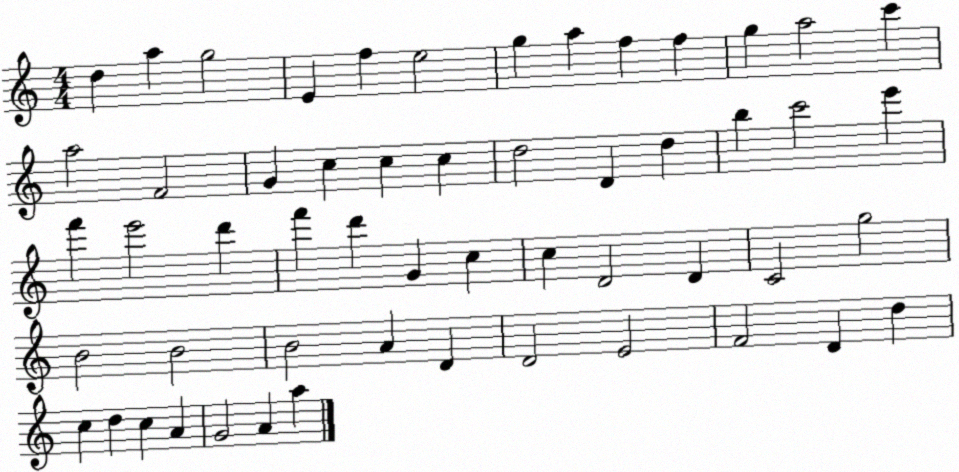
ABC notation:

X:1
T:
M:4/4
L:1/8
K:C
d2 a2 g4 | E2 f2 e4 | g2 a2 f2 f2 | g2 a4 c'2 |
a4 F4 | G2 c2 c2 c2 | d4 D2 d2 | b2 c'4 e'2 |
f'2 e'4 d'2 | f'2 d'2 G2 c2 | c2 D4 D2 | C4 g4 |
B4 B4 | B4 A2 D2 | D4 E4 | F4 D2 d2 |
c2 d2 c2 A2 | G4 A2 a2 |]